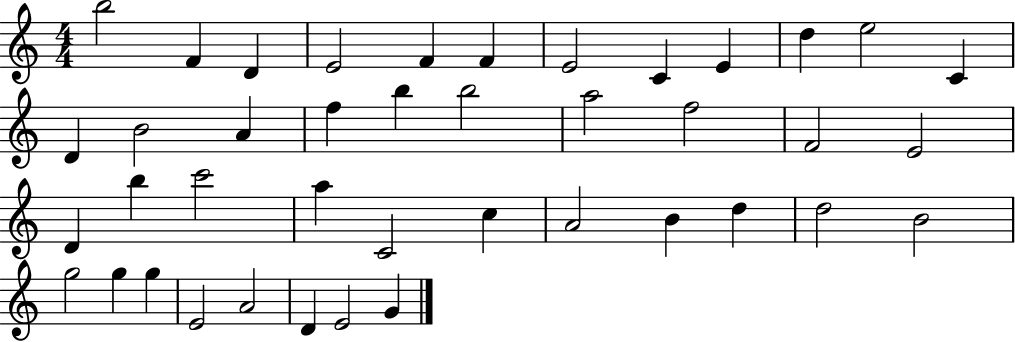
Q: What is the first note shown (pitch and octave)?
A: B5